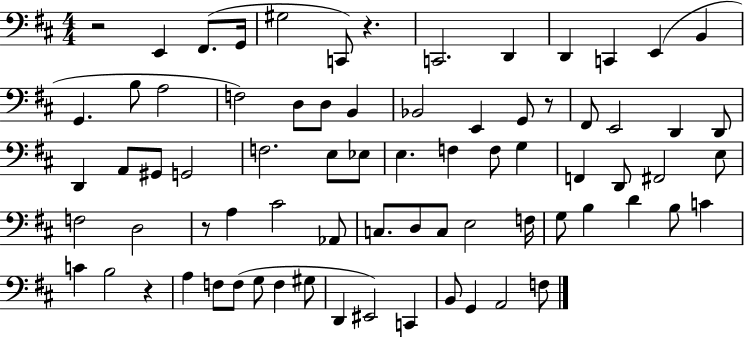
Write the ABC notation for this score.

X:1
T:
M:4/4
L:1/8
K:D clef=bass
z4 E,,2 (F,,3/2 G,,/2 | ^G,4 =C,,) z3 | =C,,6 D,,2 | D,,2 =C,,2 (E,,2 B,,2 |
G,,3 B, A,4 | =F,4) D, D, B,,2 | _B,,4 E,,2 G,, z | F,, E,,4 D,,2 D,, |
D,,2 A,, ^G,, =G,,4 | =F,6 E, _E, | E,3 =F,2 =F, G,2 | =F,,2 D,, ^F,,4 E, |
=F,4 D,4 | z A,2 C4 _A,, | =C,3/2 D, =C, E,4 =F,/2 | G, B,2 D2 B, =C2 |
=C2 B,4 z2 | A,2 =F, (=F, G, =F,2 ^G, | D,,2 ^E,,4) =C,,2 | B,, G,,2 A,,4 =F, |]